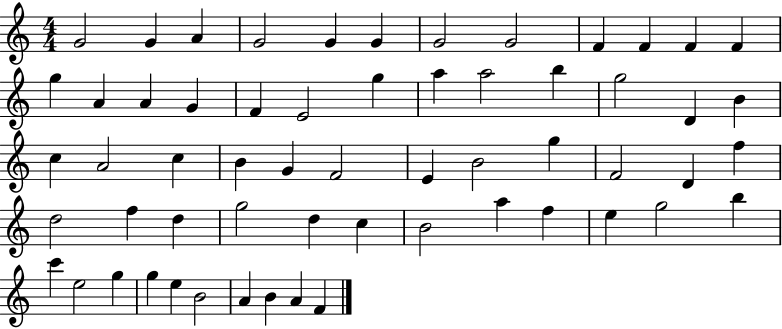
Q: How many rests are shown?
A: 0